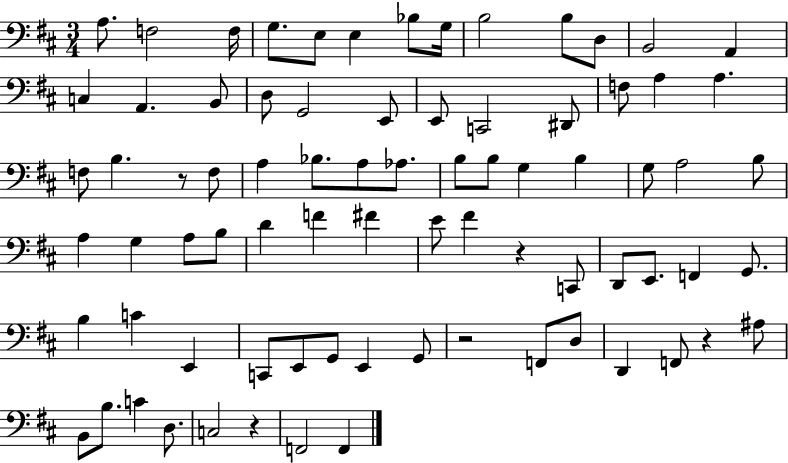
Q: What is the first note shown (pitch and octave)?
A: A3